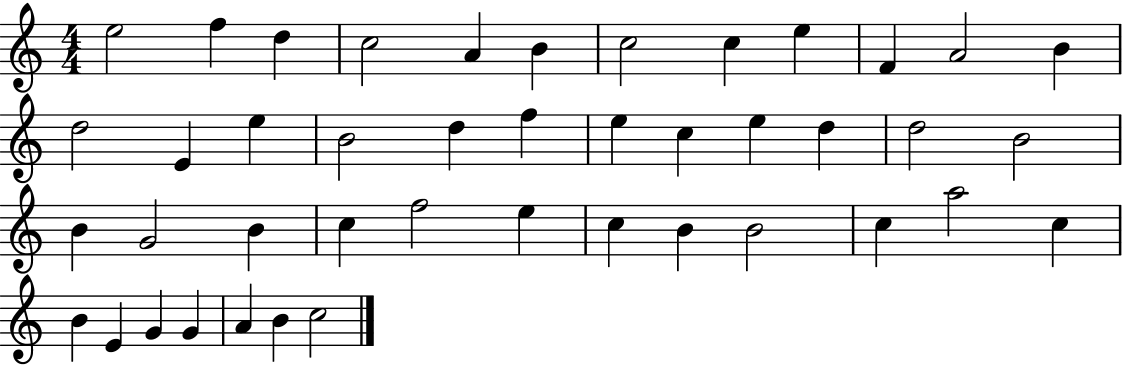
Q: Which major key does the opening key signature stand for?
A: C major